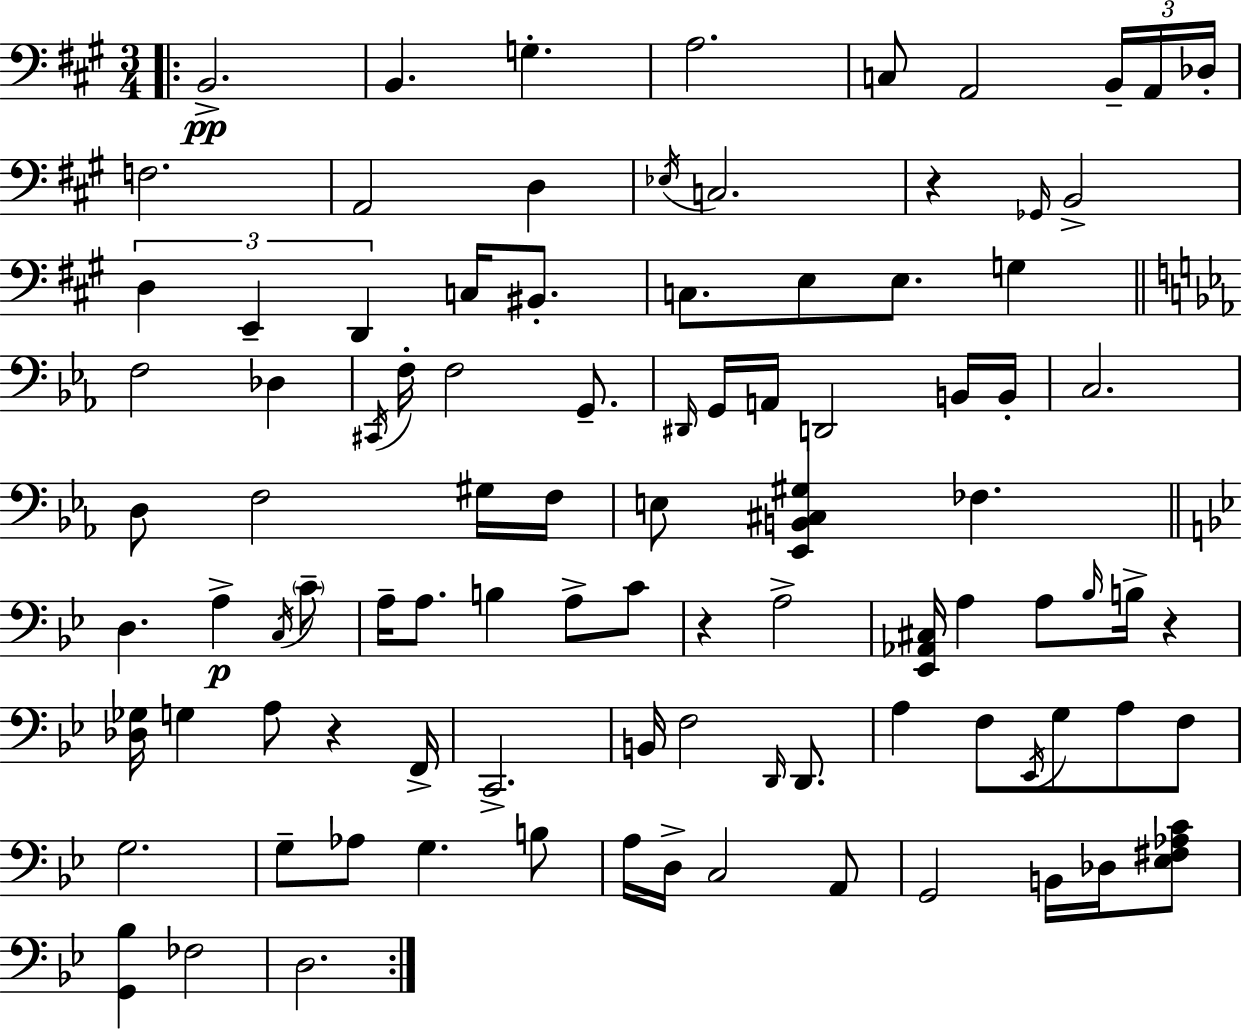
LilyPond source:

{
  \clef bass
  \numericTimeSignature
  \time 3/4
  \key a \major
  \repeat volta 2 { \bar ".|:" b,2.->\pp | b,4. g4.-. | a2. | c8 a,2 \tuplet 3/2 { b,16-- a,16 des16-. } | \break f2. | a,2 d4 | \acciaccatura { ees16 } c2. | r4 \grace { ges,16 } b,2-> | \break \tuplet 3/2 { d4 e,4-- d,4 } c16 bis,8.-. | c8. e8 e8. g4 | \bar "||" \break \key ees \major f2 des4 | \acciaccatura { cis,16 } f16-. f2 g,8.-- | \grace { dis,16 } g,16 a,16 d,2 b,16 b,16-. | c2. | \break d8 f2 gis16 f16 | e8 <ees, b, cis gis>4 fes4. | \bar "||" \break \key g \minor d4. a4->\p \acciaccatura { c16 } \parenthesize c'8-- | a16-- a8. b4 a8-> c'8 | r4 a2-> | <ees, aes, cis>16 a4 a8 \grace { bes16 } b16-> r4 | \break <des ges>16 g4 a8 r4 f,16-> | c,2.-> | b,16 f2 \grace { d,16 } d,8. | a4 f8 \acciaccatura { ees,16 } g8 a8 f8 | \break g2. | g8-- aes8 g4. b8 | a16 d16-> c2 a,8 | g,2 b,16 des16 <ees fis aes c'>8 | \break <g, bes>4 fes2 | d2. | }
}